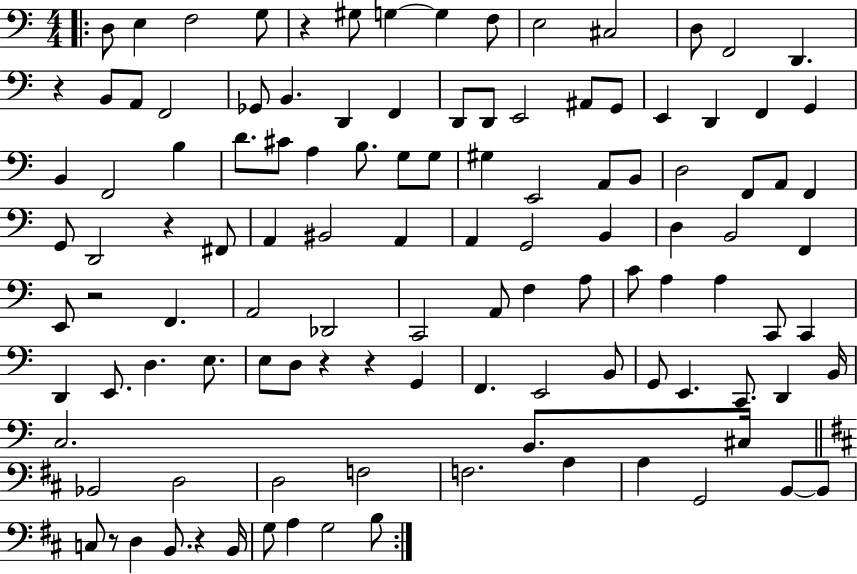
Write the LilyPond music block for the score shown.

{
  \clef bass
  \numericTimeSignature
  \time 4/4
  \key c \major
  \repeat volta 2 { \bar ".|:" d8 e4 f2 g8 | r4 gis8 g4~ g4 f8 | e2 cis2 | d8 f,2 d,4. | \break r4 b,8 a,8 f,2 | ges,8 b,4. d,4 f,4 | d,8 d,8 e,2 ais,8 g,8 | e,4 d,4 f,4 g,4 | \break b,4 f,2 b4 | d'8. cis'8 a4 b8. g8 g8 | gis4 e,2 a,8 b,8 | d2 f,8 a,8 f,4 | \break g,8 d,2 r4 fis,8 | a,4 bis,2 a,4 | a,4 g,2 b,4 | d4 b,2 f,4 | \break e,8 r2 f,4. | a,2 des,2 | c,2 a,8 f4 a8 | c'8 a4 a4 c,8 c,4 | \break d,4 e,8. d4. e8. | e8 d8 r4 r4 g,4 | f,4. e,2 b,8 | g,8 e,4. c,8. d,4 b,16 | \break c2. b,8. cis16 | \bar "||" \break \key b \minor bes,2 d2 | d2 f2 | f2. a4 | a4 g,2 b,8~ b,8 | \break c8 r8 d4 b,8. r4 b,16 | g8 a4 g2 b8 | }
}